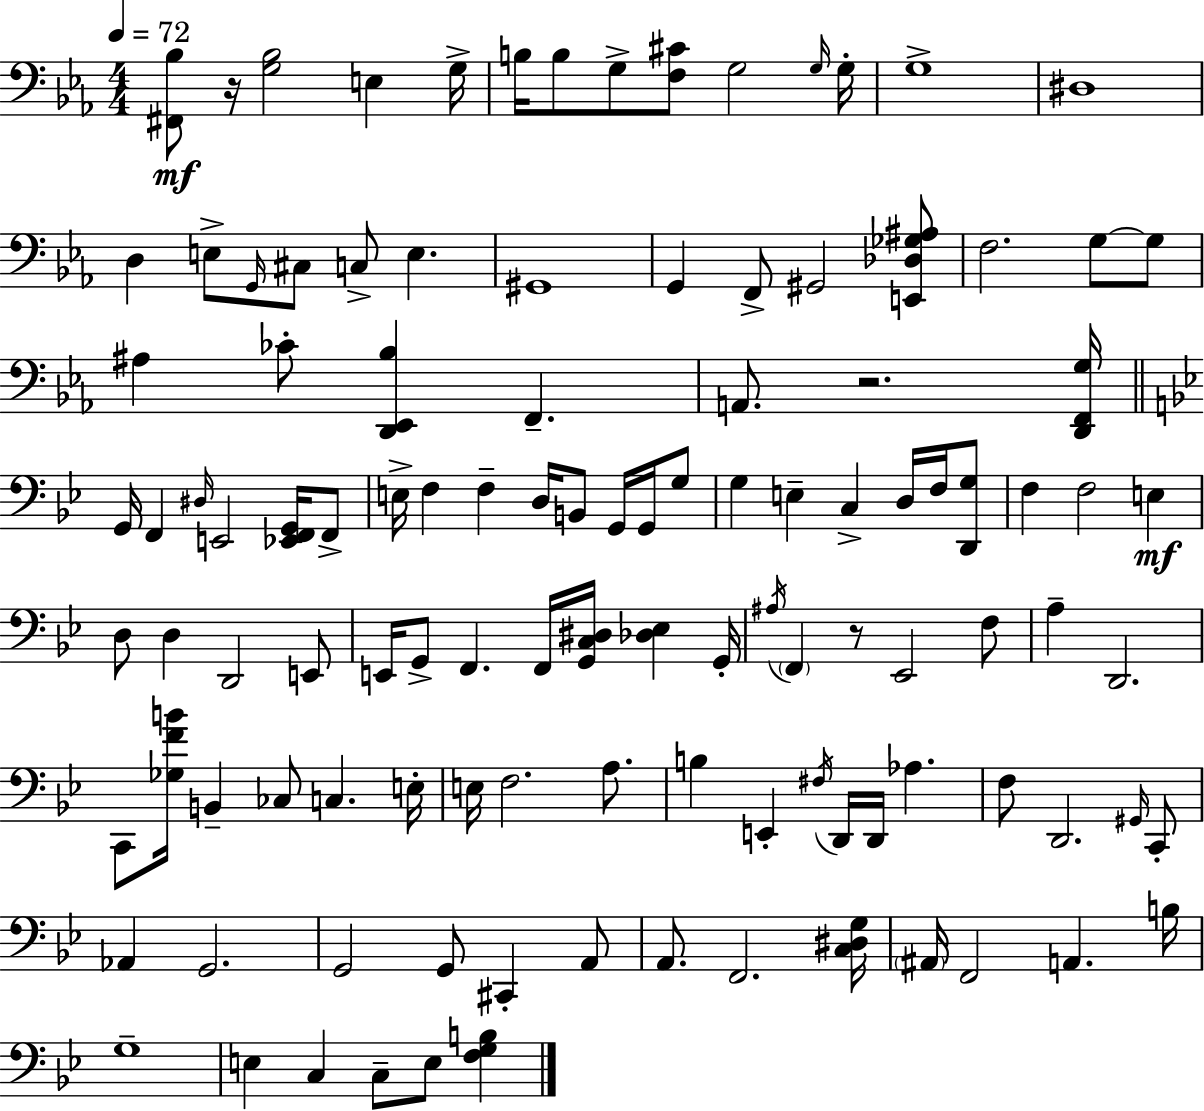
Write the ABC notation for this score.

X:1
T:
M:4/4
L:1/8
Q:1/4=72
K:Eb clef=bass
!mf![^F,,B,] z/2 [G,B,]4 =E,2 !accent!G,/2 | =B,/2 =B, !accent!G, [F,^C] G,4 {G,/2} .G,/2 | !accent!G,8 | ^D,8 |
D,2 !accent!=E, {G,,/2} ^C, !accent!=C, =E,3 | ^G,,8 | G,,2 !accent!F,, ^G,,4 [=E,,_D,_G,^A,] | F,6 G,- G, |
^A,2 ._C [D,,E,,B,]2 !tenuto!F,,3 | =A,,3/2 z6 [D,,F,,G,]/2 ||
K:Bb clef=bass
G,,/2 F,,2 {^D,/2} =E,,4 [_E,,F,,G,,]/2 !accent!F,, | !accent!=E,/2 F,2 !tenuto!F,2 D,/2 =B,, G,,/2 G,,/2 G, | G,2 !tenuto!=E,2 !accent!C,2 D,/2 F,/2 [D,,G,] | F,2 F,4 !mf!=E,2 |
D, D,2 D,,4 =E,, | =E,,/2 !accent!G,, F,,3 F,,/2 [G,,C,^D,]/2 [_D,_E,]2 .G,,/2 | {/^A,/2} F,,2 z E,,4 F, | !tenuto!A,2 D,,6 |
C,, [_G,F=B]/2 !tenuto!=B,,2 _C, =C,3 .=E,/2 | =E,/2 F,6 A,3/2 | =B,2 .=E,,2 {/^F,/2} D,,/2 D,,/2 _A,3 | F, D,,6 {^G,,/2} .C,, |
_A,,2 G,,6 | G,,4 G,, .^C,,2 A,, | A,,3/2 F,,6 [C,^D,G,]/2 | ^A,,/2 F,,4 =A,,3 =B,/2 |
!tenuto!G,8 | =E,2 C,2 !tenuto!C, =E, [F,G,=B,]2 |]